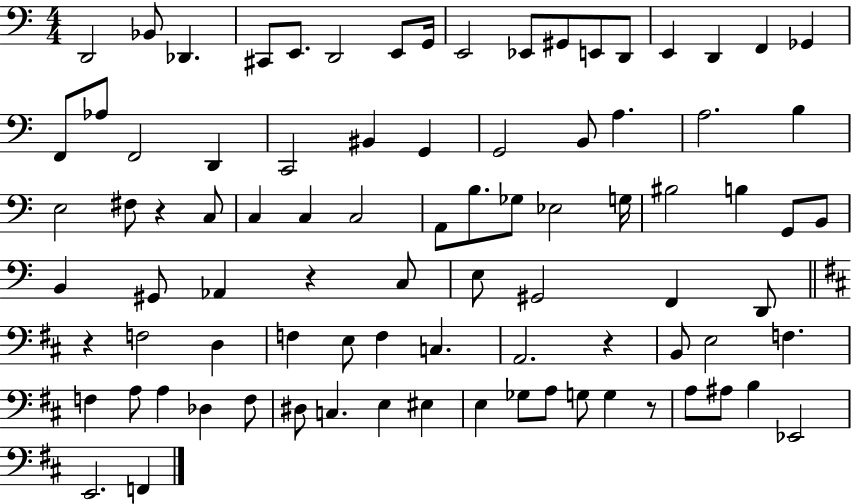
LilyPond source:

{
  \clef bass
  \numericTimeSignature
  \time 4/4
  \key c \major
  d,2 bes,8 des,4. | cis,8 e,8. d,2 e,8 g,16 | e,2 ees,8 gis,8 e,8 d,8 | e,4 d,4 f,4 ges,4 | \break f,8 aes8 f,2 d,4 | c,2 bis,4 g,4 | g,2 b,8 a4. | a2. b4 | \break e2 fis8 r4 c8 | c4 c4 c2 | a,8 b8. ges8 ees2 g16 | bis2 b4 g,8 b,8 | \break b,4 gis,8 aes,4 r4 c8 | e8 gis,2 f,4 d,8 | \bar "||" \break \key d \major r4 f2 d4 | f4 e8 f4 c4. | a,2. r4 | b,8 e2 f4. | \break f4 a8 a4 des4 f8 | dis8 c4. e4 eis4 | e4 ges8 a8 g8 g4 r8 | a8 ais8 b4 ees,2 | \break e,2. f,4 | \bar "|."
}